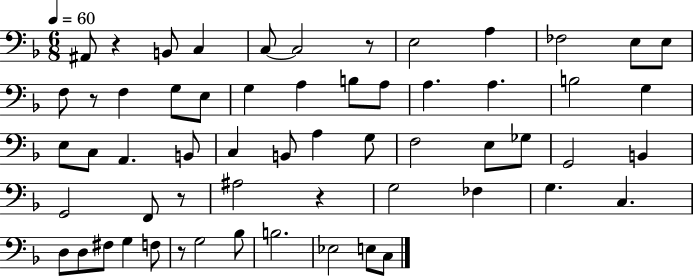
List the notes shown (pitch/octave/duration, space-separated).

A#2/e R/q B2/e C3/q C3/e C3/h R/e E3/h A3/q Fb3/h E3/e E3/e F3/e R/e F3/q G3/e E3/e G3/q A3/q B3/e A3/e A3/q. A3/q. B3/h G3/q E3/e C3/e A2/q. B2/e C3/q B2/e A3/q G3/e F3/h E3/e Gb3/e G2/h B2/q G2/h F2/e R/e A#3/h R/q G3/h Fb3/q G3/q. C3/q. D3/e D3/e F#3/e G3/q F3/e R/e G3/h Bb3/e B3/h. Eb3/h E3/e C3/e